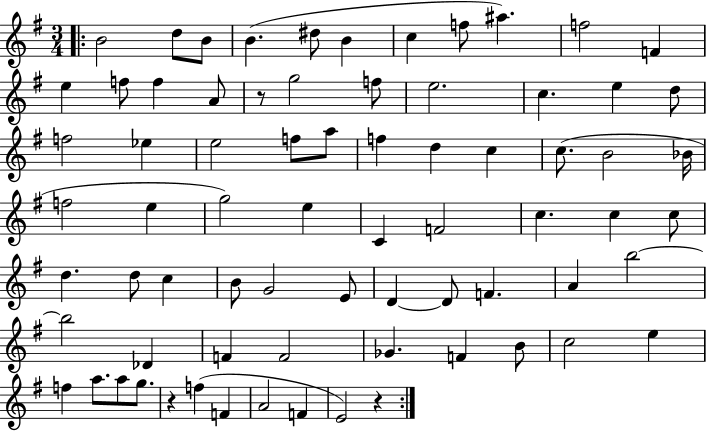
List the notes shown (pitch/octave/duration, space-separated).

B4/h D5/e B4/e B4/q. D#5/e B4/q C5/q F5/e A#5/q. F5/h F4/q E5/q F5/e F5/q A4/e R/e G5/h F5/e E5/h. C5/q. E5/q D5/e F5/h Eb5/q E5/h F5/e A5/e F5/q D5/q C5/q C5/e. B4/h Bb4/s F5/h E5/q G5/h E5/q C4/q F4/h C5/q. C5/q C5/e D5/q. D5/e C5/q B4/e G4/h E4/e D4/q D4/e F4/q. A4/q B5/h B5/h Db4/q F4/q F4/h Gb4/q. F4/q B4/e C5/h E5/q F5/q A5/e. A5/e G5/e. R/q F5/q F4/q A4/h F4/q E4/h R/q